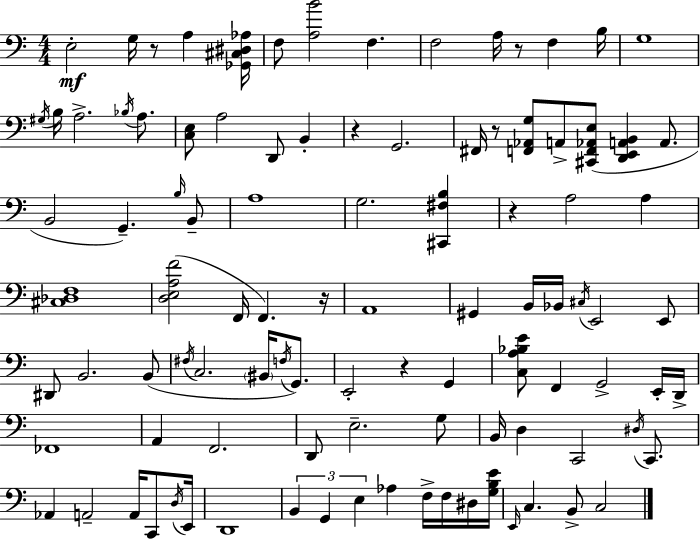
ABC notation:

X:1
T:
M:4/4
L:1/8
K:Am clef=bass
!mf!.E,4 G,/2 z A,2 [_G,,^C,^D,_A,]/2 | F, [A,B]4 F,3 | F,4 A,/2 z F,2 B,/2 | G,8 |
{/^G,/2} B,/2 !accent!A,6 {/_B,/2} A,3/2 | [C,E,] A,4 D,, .B,,2 | z2 G,,6 | ^F,,/2 z [=F,,_A,,G,] !accent!=A,, ([^C,,=F,,_A,,E,] [D,,E,,=A,,B,,]2 =A,,3/2 |
B,,4 !tenuto!G,,3) {B,/2} !tenuto!B,, | A,8 | G,6 [^C,,^F,B,]2 | z2 A,4 A,2 |
[^C,_D,F,]8 | ([D,E,A,F]4 F,,/2 F,,3) z/2 | A,,8 | ^G,,2 B,,/2 _B,,/2 {/^C,/2} E,,4 E,, |
^D,, B,,6 (B,, | {/^F,/2} C,6 ^B,,/2 {/=F,/2} G,,3/2) | .E,,4 z2 G,,2 | [C,A,_B,E] F,,2 !accent!G,,4 .E,,/2 !accent!D,,/2 |
_F,,8 | A,,2 F,,6 | D,, !tenuto!E,6 G, | B,,/2 D,2 C,,4 {/^D,/2} C,,3/2 |
_A,,2 !tenuto!=A,,4 =A,,/2 C,, {/D,/2} E,,/2 | D,,8 | (3B,,2 G,,2 E,2 _A,2 !accent!F,/2 F,/2 ^D,/2 [G,B,E]/2 | {E,,/2} C,3 !accent!B,, C,4 |]